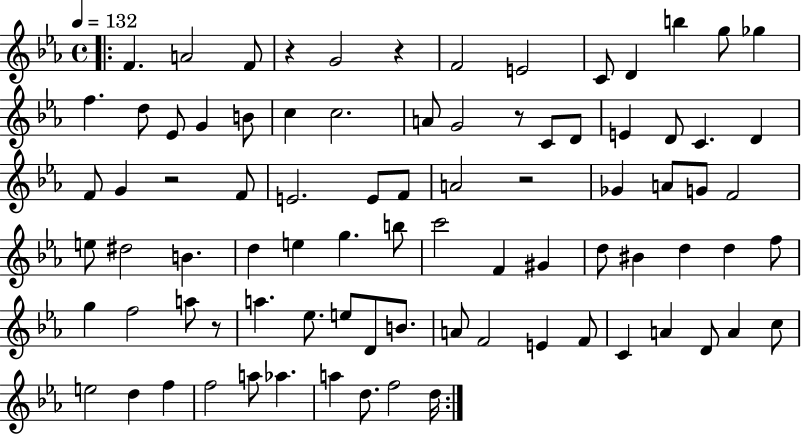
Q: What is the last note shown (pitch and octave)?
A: D5